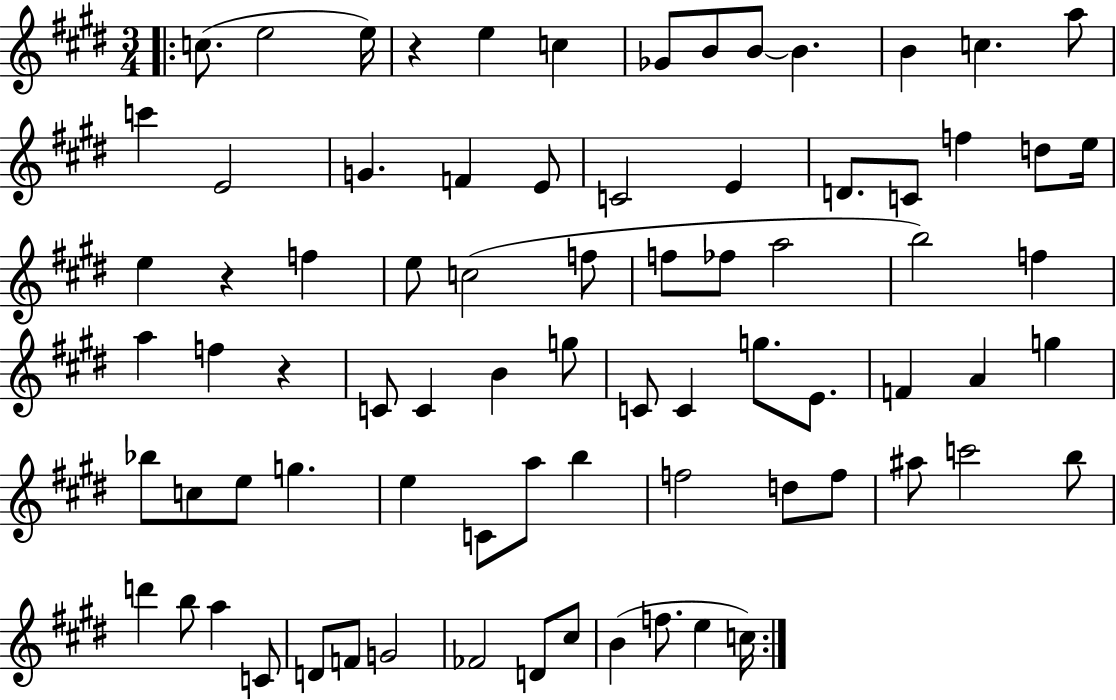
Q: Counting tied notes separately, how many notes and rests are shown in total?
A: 78